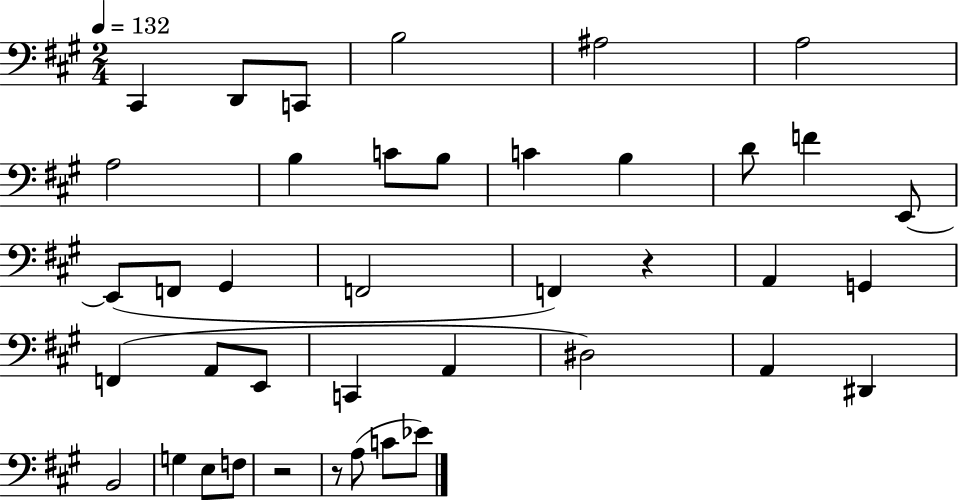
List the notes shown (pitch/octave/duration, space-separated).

C#2/q D2/e C2/e B3/h A#3/h A3/h A3/h B3/q C4/e B3/e C4/q B3/q D4/e F4/q E2/e E2/e F2/e G#2/q F2/h F2/q R/q A2/q G2/q F2/q A2/e E2/e C2/q A2/q D#3/h A2/q D#2/q B2/h G3/q E3/e F3/e R/h R/e A3/e C4/e Eb4/e